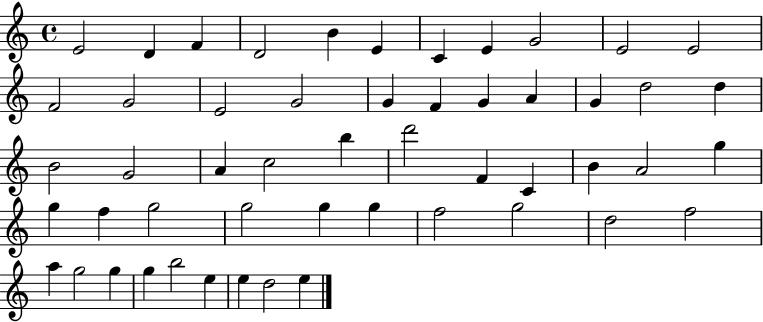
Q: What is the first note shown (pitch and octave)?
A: E4